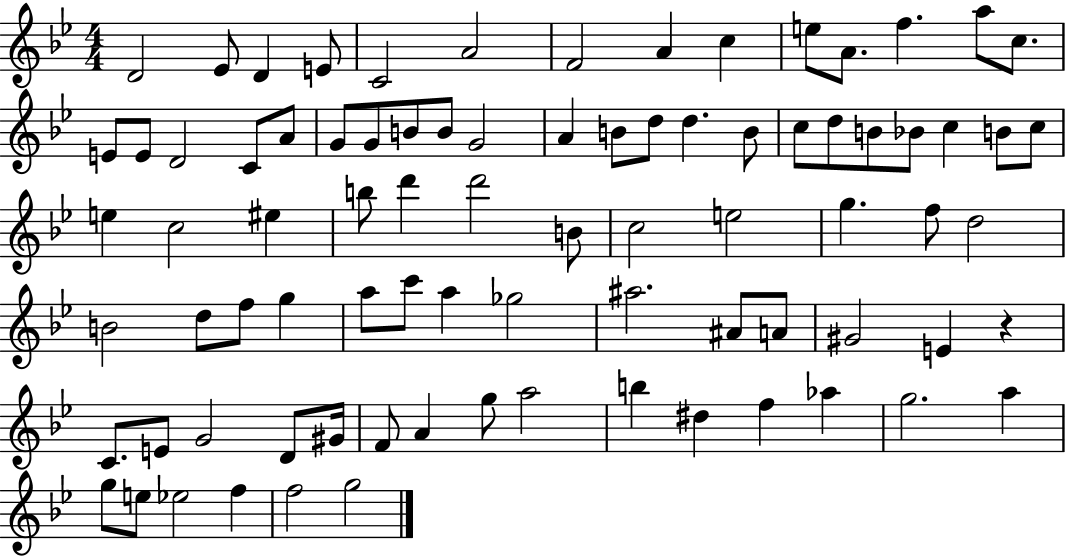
D4/h Eb4/e D4/q E4/e C4/h A4/h F4/h A4/q C5/q E5/e A4/e. F5/q. A5/e C5/e. E4/e E4/e D4/h C4/e A4/e G4/e G4/e B4/e B4/e G4/h A4/q B4/e D5/e D5/q. B4/e C5/e D5/e B4/e Bb4/e C5/q B4/e C5/e E5/q C5/h E#5/q B5/e D6/q D6/h B4/e C5/h E5/h G5/q. F5/e D5/h B4/h D5/e F5/e G5/q A5/e C6/e A5/q Gb5/h A#5/h. A#4/e A4/e G#4/h E4/q R/q C4/e. E4/e G4/h D4/e G#4/s F4/e A4/q G5/e A5/h B5/q D#5/q F5/q Ab5/q G5/h. A5/q G5/e E5/e Eb5/h F5/q F5/h G5/h